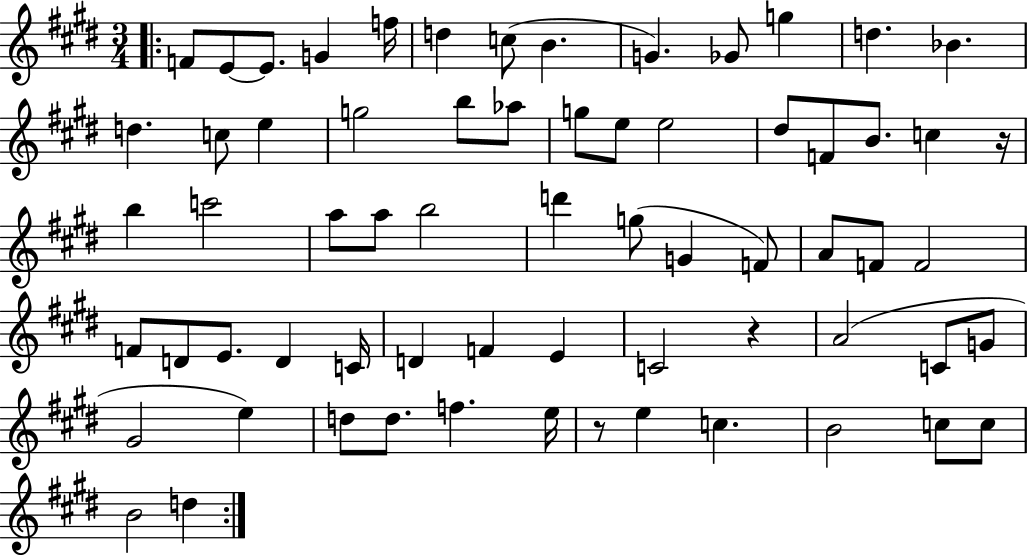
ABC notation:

X:1
T:
M:3/4
L:1/8
K:E
|: =F E- E3/2 =G2 =f/2 | =d2 (=c B3 | =G3) _G =g2 | =d3 _B3 |
=d3 =c e2 | =g4 b _a | =g e e4 | d =F B3/2 =c2 z/2 |
b2 =c'4 | a a b4 | =d'2 (=g =G2 =F) | A =F =F4 |
=F =D E3/2 =D2 =C/2 | =D2 =F2 E2 | =C4 z2 | (A4 =C =G |
G4 e2) | =d =d3/2 =f3 e/2 | z e2 =c3 | B4 =c =c |
B4 =d2 :|